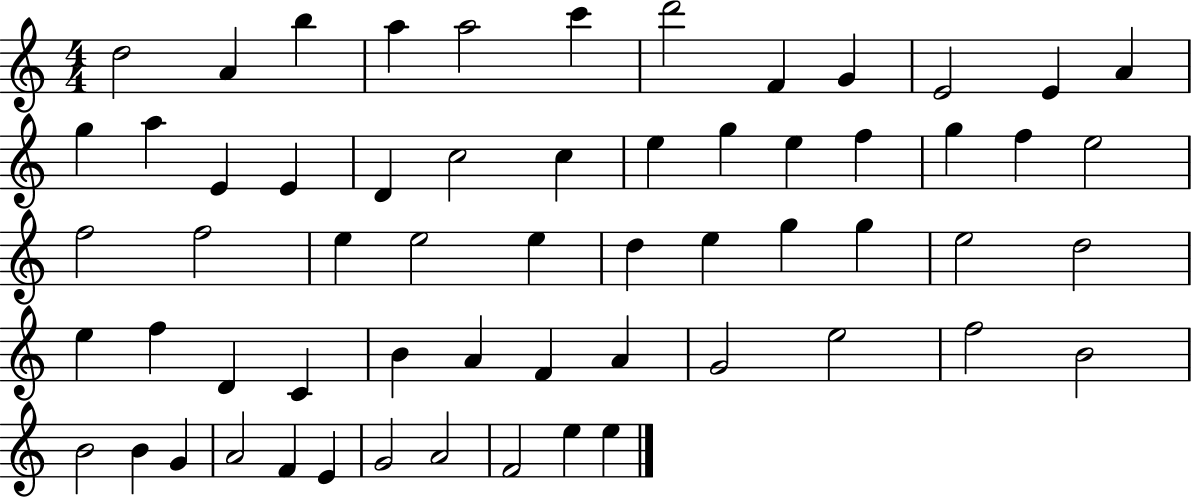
D5/h A4/q B5/q A5/q A5/h C6/q D6/h F4/q G4/q E4/h E4/q A4/q G5/q A5/q E4/q E4/q D4/q C5/h C5/q E5/q G5/q E5/q F5/q G5/q F5/q E5/h F5/h F5/h E5/q E5/h E5/q D5/q E5/q G5/q G5/q E5/h D5/h E5/q F5/q D4/q C4/q B4/q A4/q F4/q A4/q G4/h E5/h F5/h B4/h B4/h B4/q G4/q A4/h F4/q E4/q G4/h A4/h F4/h E5/q E5/q